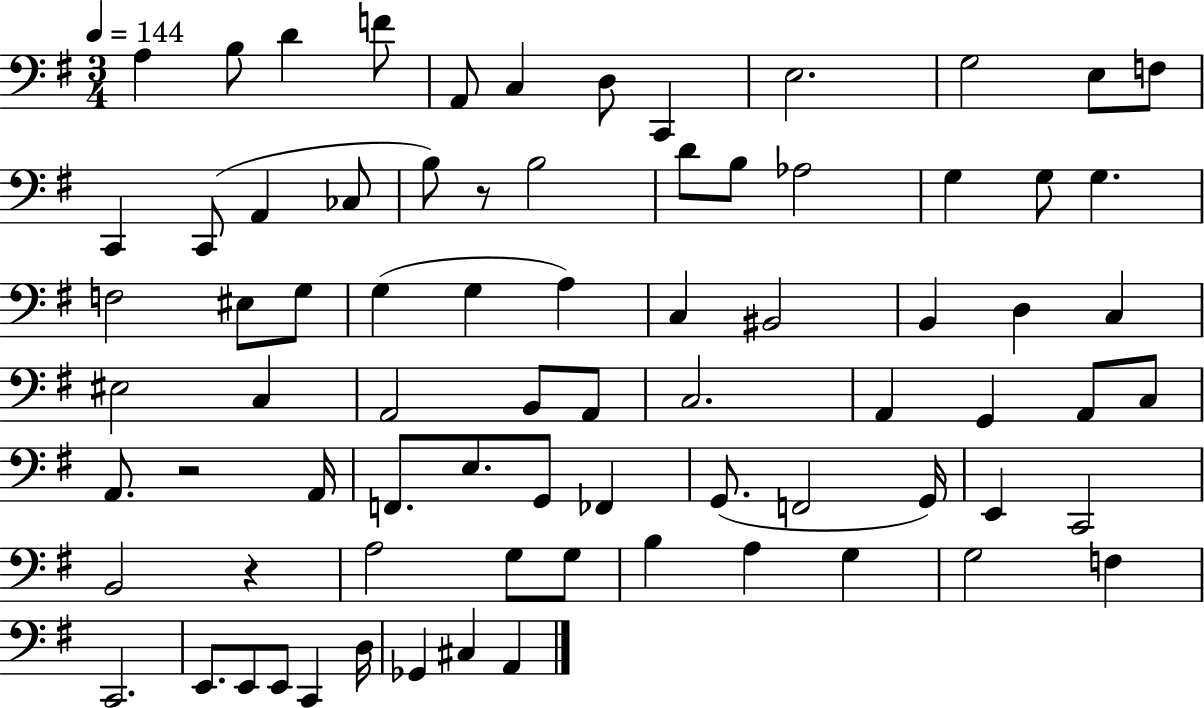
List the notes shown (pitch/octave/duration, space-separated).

A3/q B3/e D4/q F4/e A2/e C3/q D3/e C2/q E3/h. G3/h E3/e F3/e C2/q C2/e A2/q Cb3/e B3/e R/e B3/h D4/e B3/e Ab3/h G3/q G3/e G3/q. F3/h E#3/e G3/e G3/q G3/q A3/q C3/q B#2/h B2/q D3/q C3/q E#3/h C3/q A2/h B2/e A2/e C3/h. A2/q G2/q A2/e C3/e A2/e. R/h A2/s F2/e. E3/e. G2/e Fb2/q G2/e. F2/h G2/s E2/q C2/h B2/h R/q A3/h G3/e G3/e B3/q A3/q G3/q G3/h F3/q C2/h. E2/e. E2/e E2/e C2/q D3/s Gb2/q C#3/q A2/q